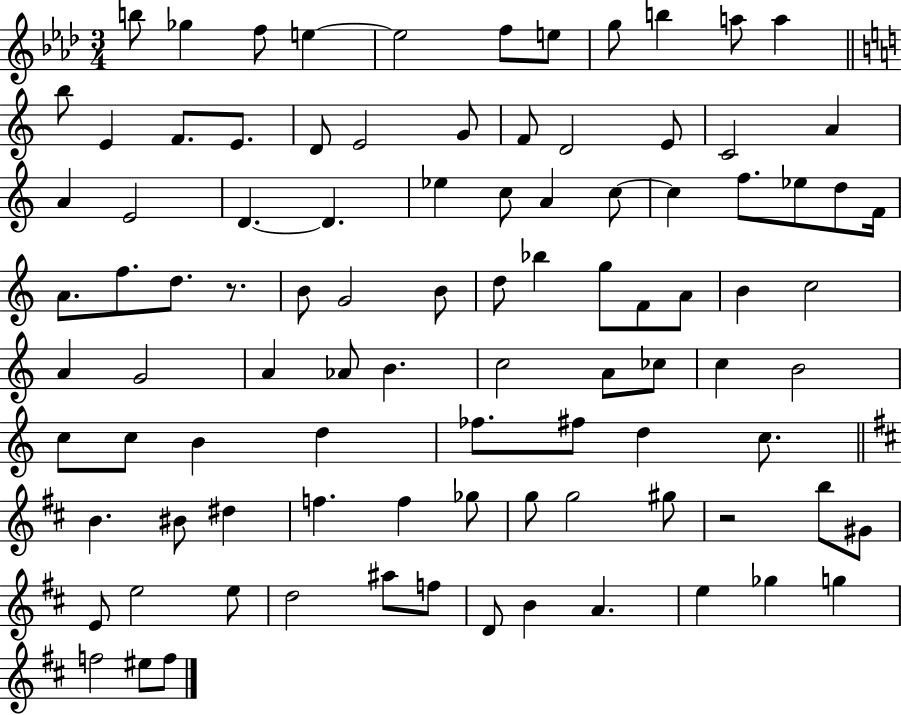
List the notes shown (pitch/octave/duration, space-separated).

B5/e Gb5/q F5/e E5/q E5/h F5/e E5/e G5/e B5/q A5/e A5/q B5/e E4/q F4/e. E4/e. D4/e E4/h G4/e F4/e D4/h E4/e C4/h A4/q A4/q E4/h D4/q. D4/q. Eb5/q C5/e A4/q C5/e C5/q F5/e. Eb5/e D5/e F4/s A4/e. F5/e. D5/e. R/e. B4/e G4/h B4/e D5/e Bb5/q G5/e F4/e A4/e B4/q C5/h A4/q G4/h A4/q Ab4/e B4/q. C5/h A4/e Cb5/e C5/q B4/h C5/e C5/e B4/q D5/q Fb5/e. F#5/e D5/q C5/e. B4/q. B#4/e D#5/q F5/q. F5/q Gb5/e G5/e G5/h G#5/e R/h B5/e G#4/e E4/e E5/h E5/e D5/h A#5/e F5/e D4/e B4/q A4/q. E5/q Gb5/q G5/q F5/h E#5/e F5/e